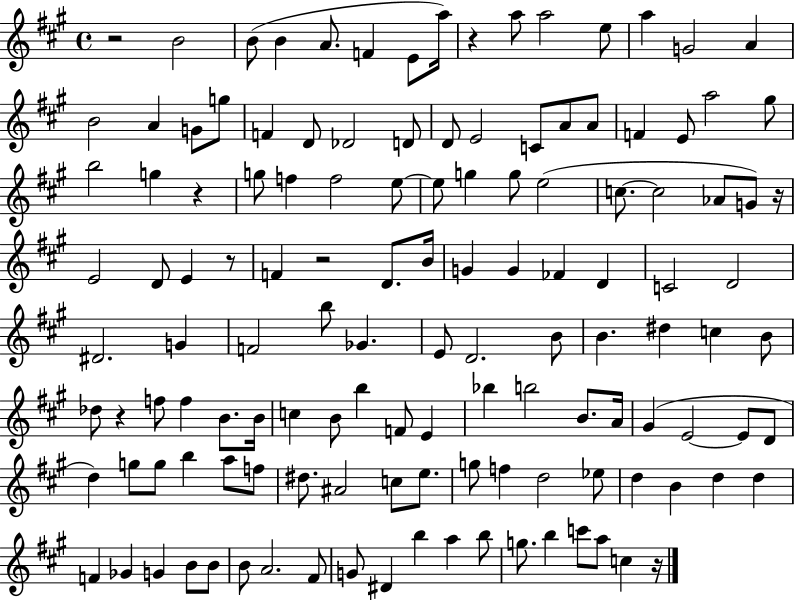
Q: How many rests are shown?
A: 8